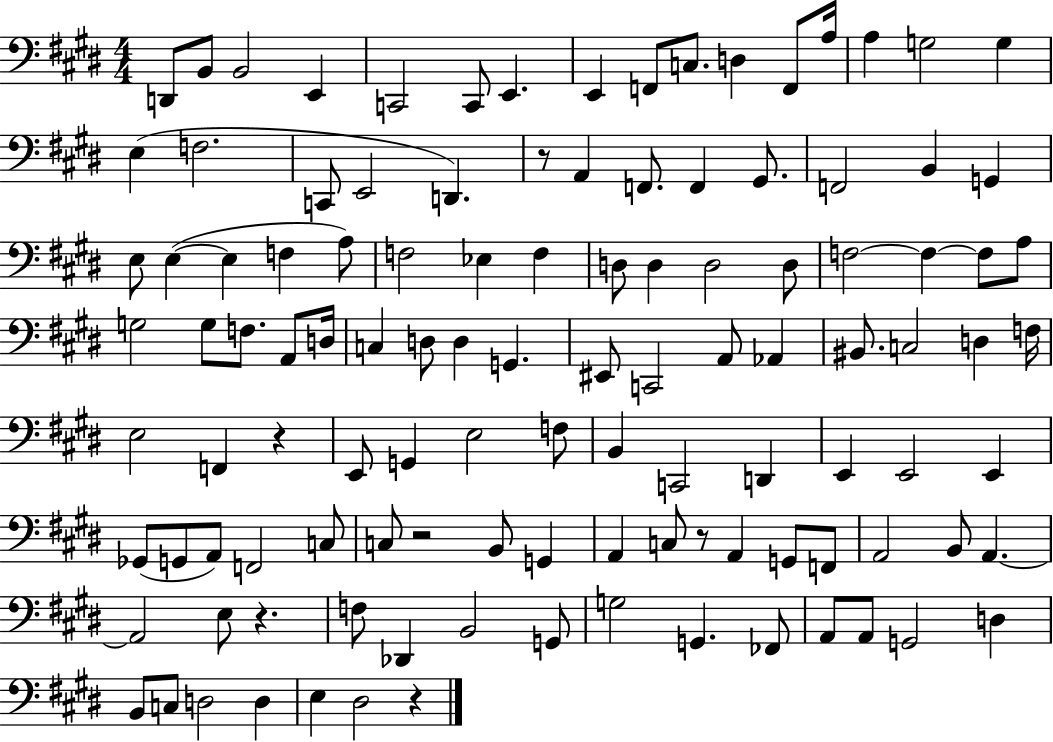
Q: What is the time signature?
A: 4/4